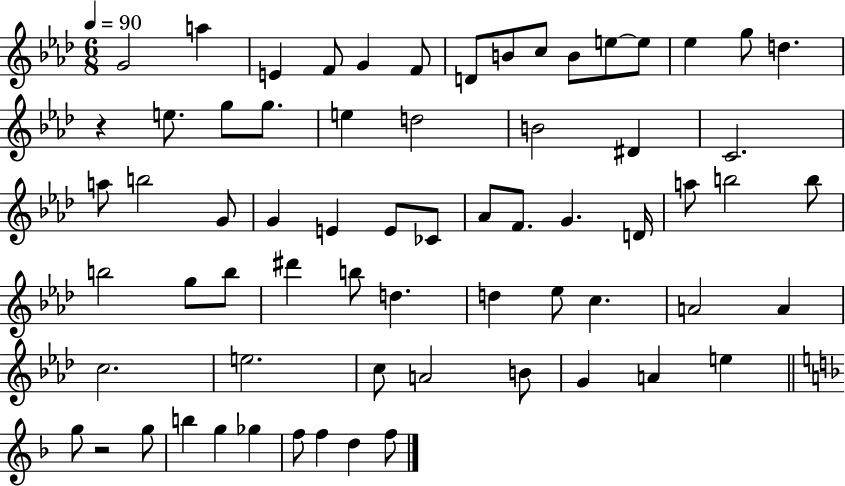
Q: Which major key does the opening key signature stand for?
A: Ab major